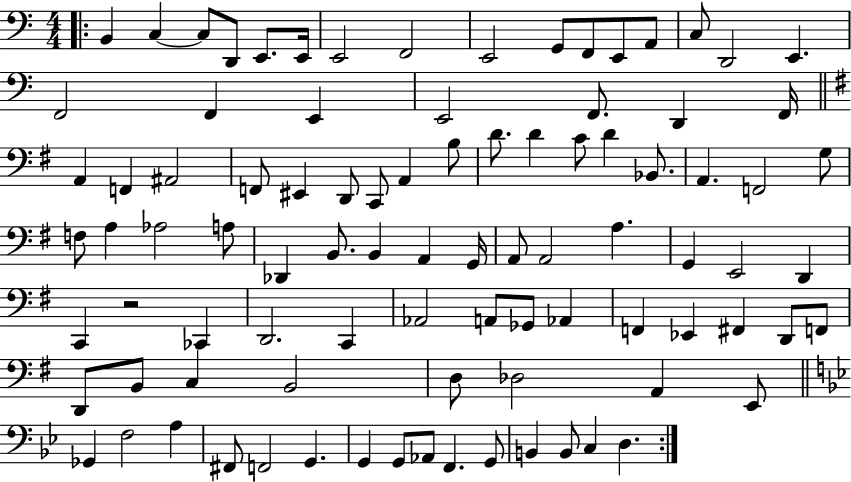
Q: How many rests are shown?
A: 1